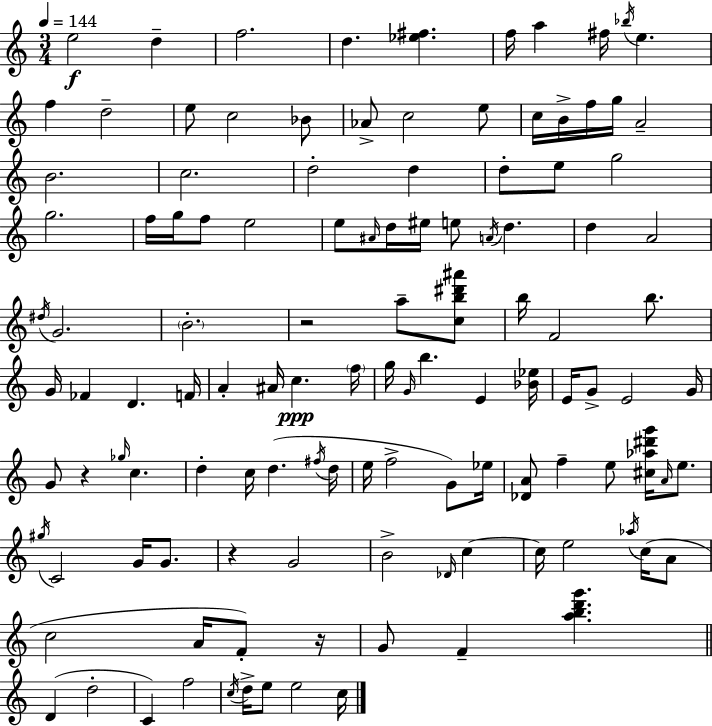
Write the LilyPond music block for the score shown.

{
  \clef treble
  \numericTimeSignature
  \time 3/4
  \key a \minor
  \tempo 4 = 144
  e''2\f d''4-- | f''2. | d''4. <ees'' fis''>4. | f''16 a''4 fis''16 \acciaccatura { bes''16 } e''4. | \break f''4 d''2-- | e''8 c''2 bes'8 | aes'8-> c''2 e''8 | c''16 b'16-> f''16 g''16 a'2-- | \break b'2. | c''2. | d''2-. d''4 | d''8-. e''8 g''2 | \break g''2. | f''16 g''16 f''8 e''2 | e''8 \grace { ais'16 } d''16 eis''16 e''8 \acciaccatura { a'16 } d''4. | d''4 a'2 | \break \acciaccatura { dis''16 } g'2. | \parenthesize b'2.-. | r2 a''8-- <c'' b'' dis''' ais'''>8 | b''16 f'2 b''8. | \break g'16 fes'4 d'4. f'16 | a'4-. ais'16 c''4.\ppp \parenthesize f''16 | g''16 \grace { g'16 } b''4. e'4 <bes' ees''>16 | e'16 g'8-> e'2 g'16 | \break g'8 r4 \grace { ges''16 } c''4. | d''4-. c''16 d''4.( \acciaccatura { fis''16 } d''16 | e''16 f''2-> g'8) ees''16 | <des' a'>8 f''4-- e''8 <cis'' aes'' dis''' g'''>16 \grace { a'16 } e''8. | \break \acciaccatura { gis''16 } c'2 g'16 g'8. | r4 g'2 | b'2-> \grace { des'16 } c''4~ | c''16 e''2 \acciaccatura { aes''16 }( c''16 a'8 | \break c''2 a'16 f'8-.) r16 | g'8 f'4-- <a'' b'' d''' g'''>4. | \bar "||" \break \key a \minor d'4( d''2-. | c'4) f''2 | \acciaccatura { c''16 } d''16-> e''8 e''2 c''16 | \bar "|."
}